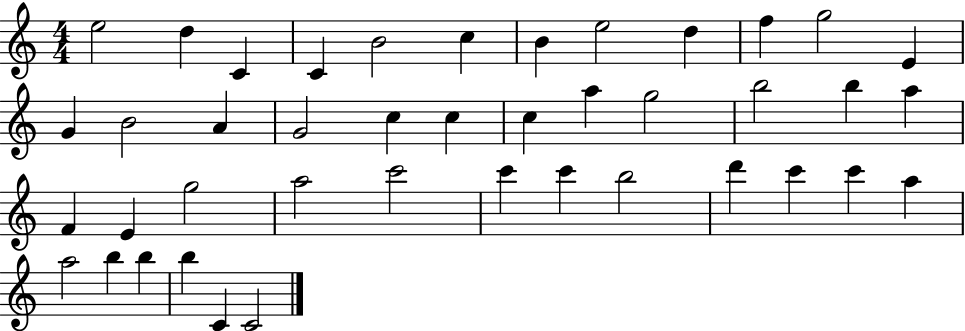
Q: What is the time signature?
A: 4/4